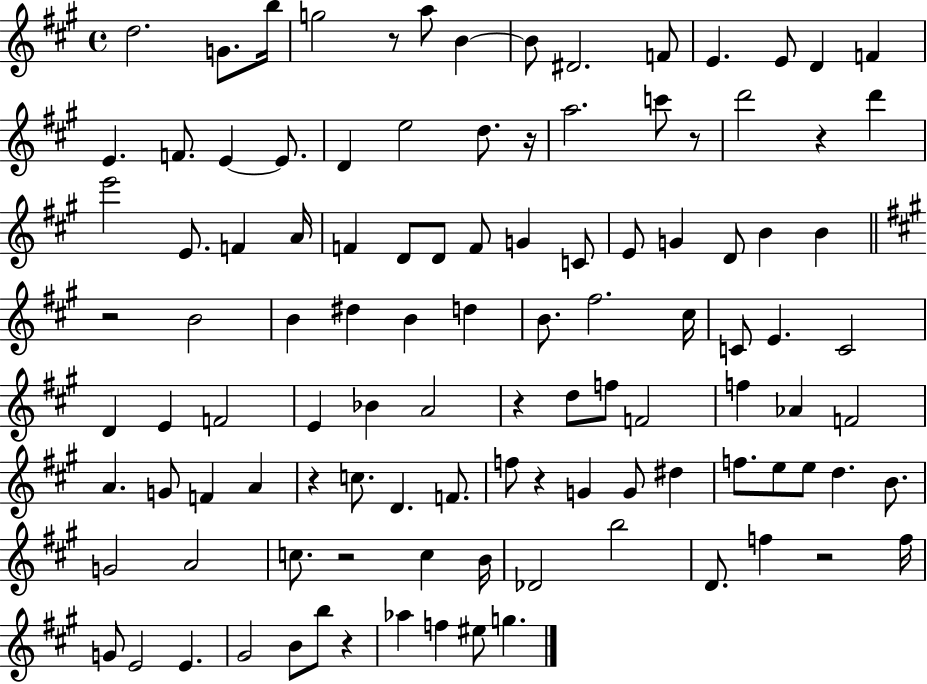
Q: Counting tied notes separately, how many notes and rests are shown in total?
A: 109